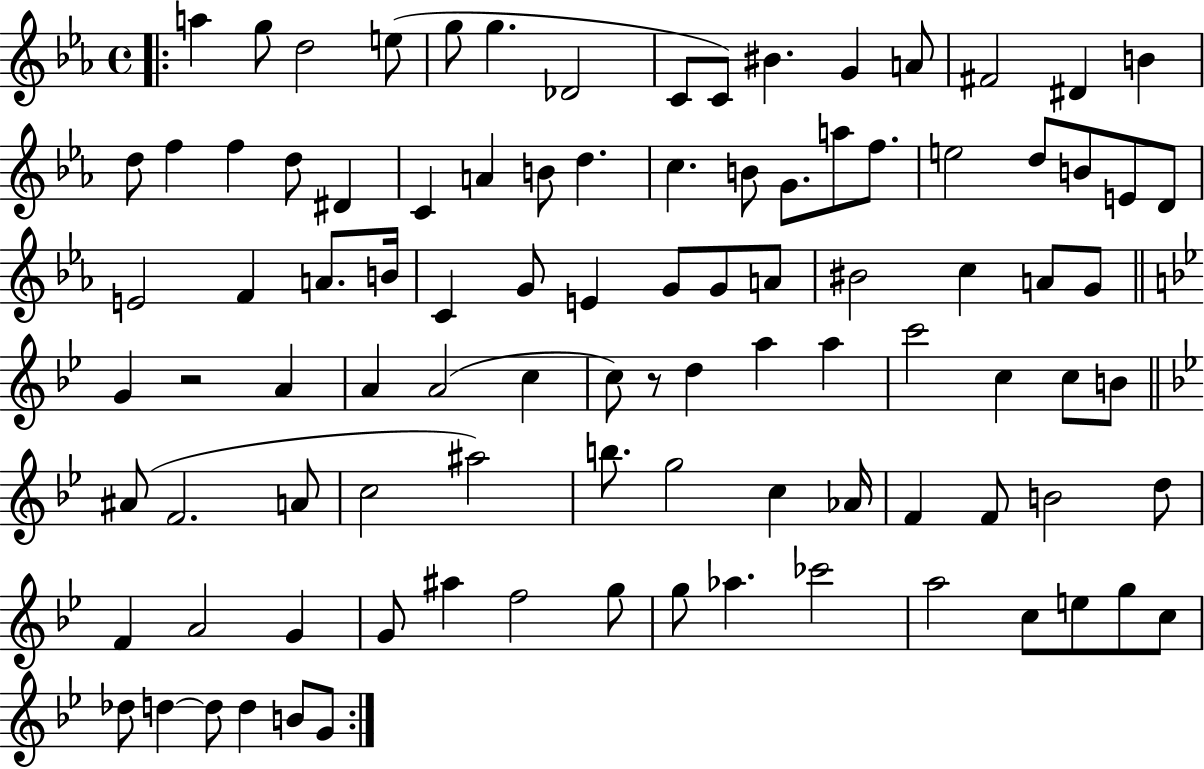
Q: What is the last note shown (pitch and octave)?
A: G4